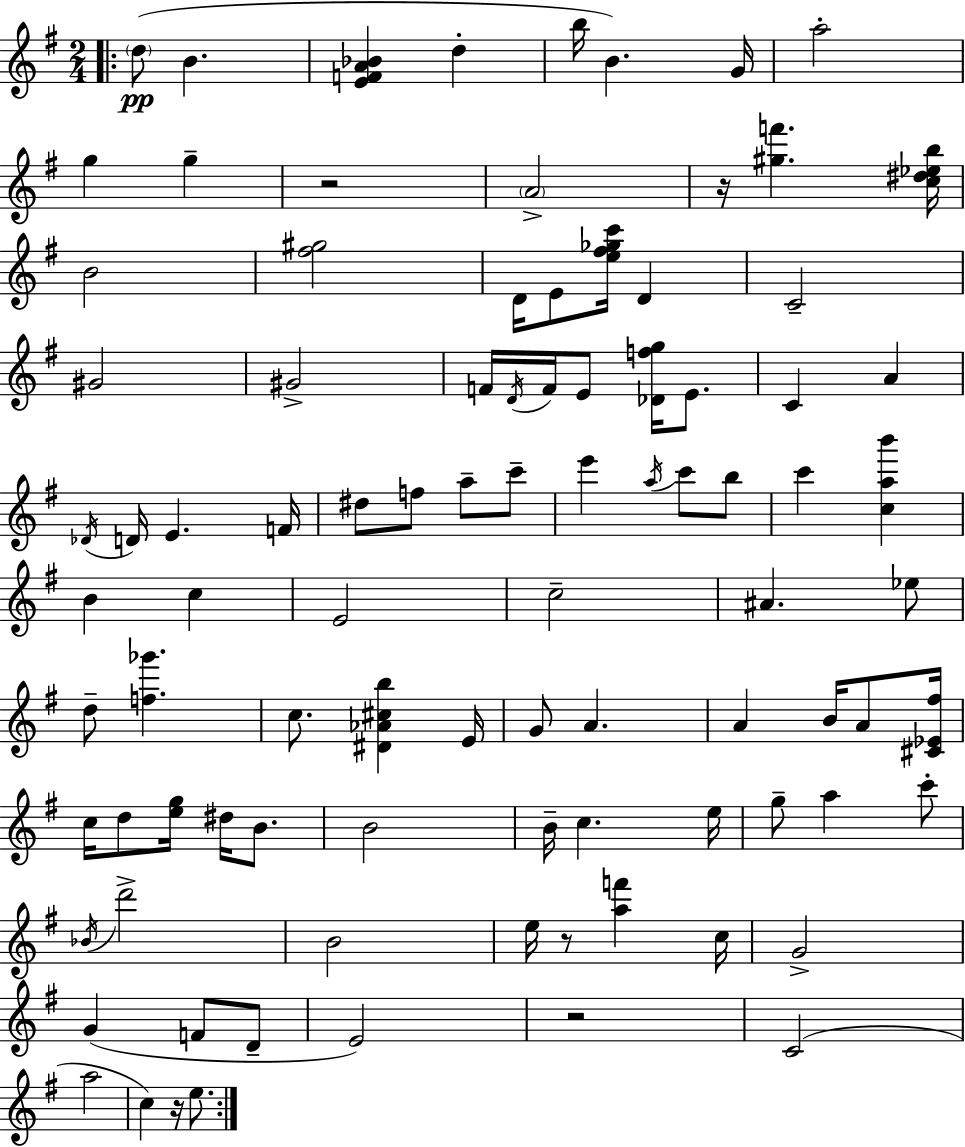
{
  \clef treble
  \numericTimeSignature
  \time 2/4
  \key g \major
  \repeat volta 2 { \bar ".|:" \parenthesize d''8(\pp b'4. | <e' f' a' bes'>4 d''4-. | b''16 b'4.) g'16 | a''2-. | \break g''4 g''4-- | r2 | \parenthesize a'2-> | r16 <gis'' f'''>4. <c'' dis'' ees'' b''>16 | \break b'2 | <fis'' gis''>2 | d'16 e'8 <e'' fis'' ges'' c'''>16 d'4 | c'2-- | \break gis'2 | gis'2-> | f'16 \acciaccatura { d'16 } f'16 e'8 <des' f'' g''>16 e'8. | c'4 a'4 | \break \acciaccatura { des'16 } d'16 e'4. f'16 | dis''8 f''8 a''8-- c'''8-- | e'''4 \acciaccatura { a''16 } c'''8 b''8 | c'''4 <c'' a'' b'''>4 | \break b'4 c''4 | e'2 | c''2-- | ais'4. ees''8 | \break d''8-- <f'' ges'''>4. | c''8. <dis' aes' cis'' b''>4 e'16 | g'8 a'4. | a'4 b'16 a'8 <cis' ees' fis''>16 | \break c''16 d''8 <e'' g''>16 dis''16 b'8. | b'2 | b'16-- c''4. e''16 | g''8-- a''4 c'''8-. | \break \acciaccatura { bes'16 } d'''2-> | b'2 | e''16 r8 <a'' f'''>4 c''16 | g'2-> | \break g'4( f'8 d'8-- | e'2) | r2 | c'2( | \break a''2 | c''4) r16 e''8. | }
}